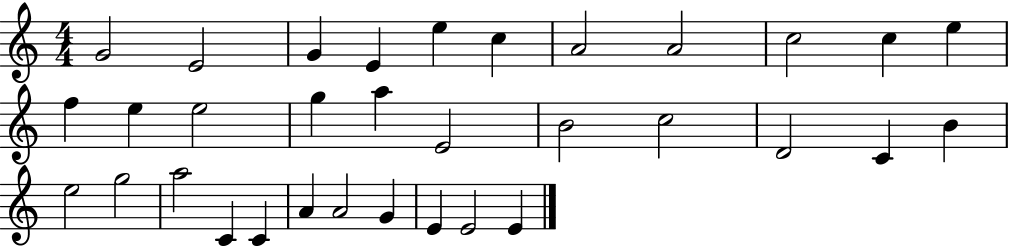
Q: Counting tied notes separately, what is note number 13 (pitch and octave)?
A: E5